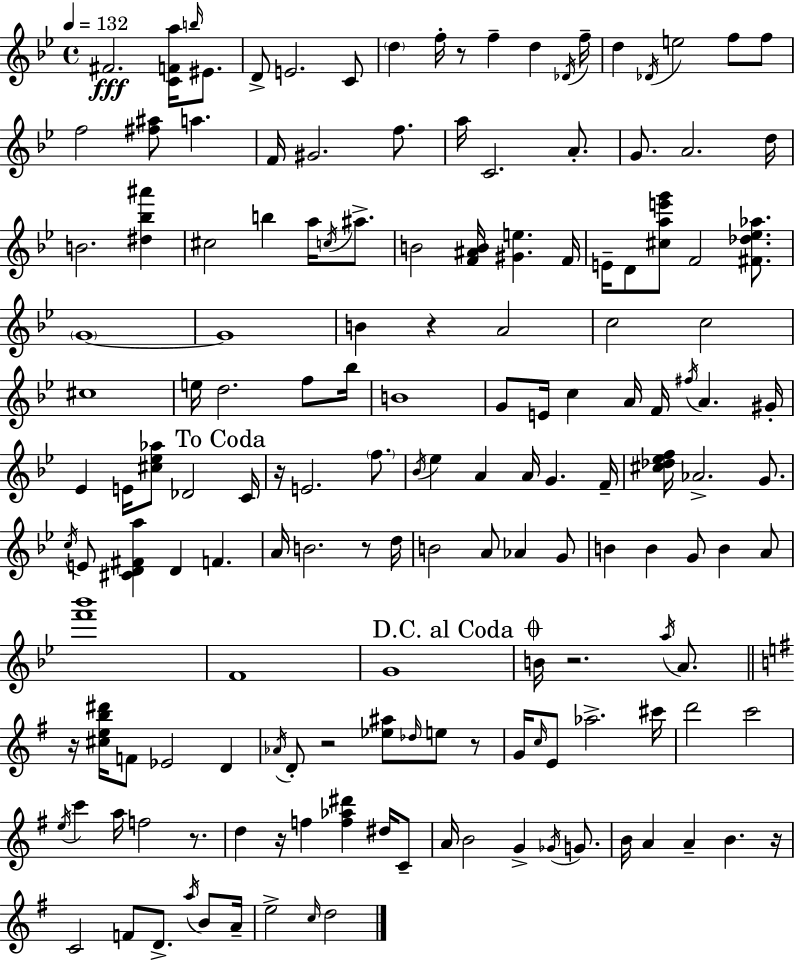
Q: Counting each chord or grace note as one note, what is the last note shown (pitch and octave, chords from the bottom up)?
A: D5